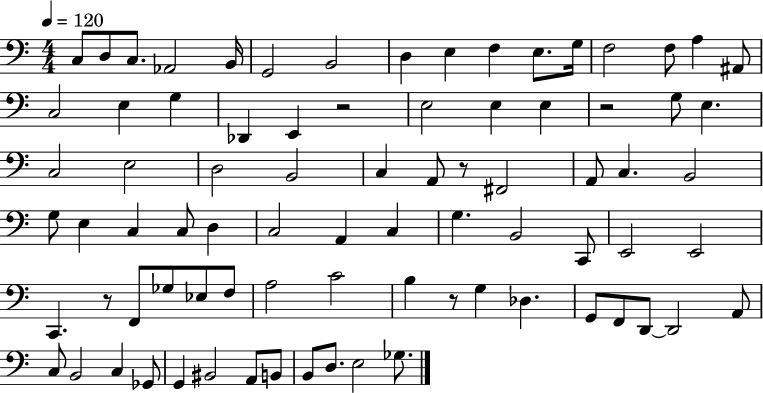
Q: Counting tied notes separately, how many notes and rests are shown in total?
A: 81